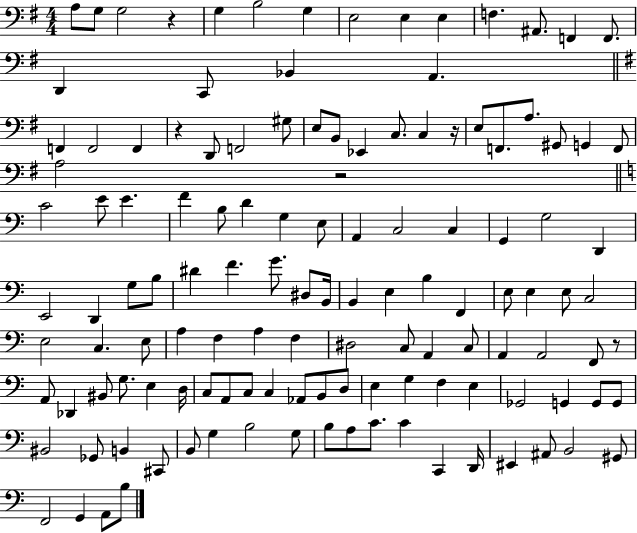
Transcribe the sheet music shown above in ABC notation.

X:1
T:
M:4/4
L:1/8
K:G clef=bass
A, G, G,4 z2 | G,2 B,4 G,2 | E,4 E,2 E,2 | =F,3 ^A,,3/2 =F,,2 =F,,3/2 |
D,,2 C,, _B,,2 A,,3 ||
K:Em clef=bass
=F,,2 =F,,4 =F,,2 | z2 D,, =F,,4 ^G, | E, B,, _E,,2 C,3/2 C,2 z/2 | E, =F,,3/2 A,3/2 ^G,, =G,,2 =F,, |
A,4 z4 ||
K:C clef=bass
C4 E E3 | F2 B, D2 G,2 E, | A,,2 C,4 C,2 | G,,2 G,4 D,,2 |
E,,4 D,,2 G, B, | ^D2 F3 G3/2 ^D, B,,/2 | B,,2 E,2 B,2 F,,2 | E, E,2 E, C,4 |
E,4 C,3 E, | A,2 F,2 A,2 F,2 | ^D,4 C, A,,2 C, | A,,2 A,,4 F,, z |
A,, _D,,2 ^B,, G,3/2 E,2 =D,/2 | C, A,, C, C,2 _A,, B,, D, | E,2 G,2 F,2 E,2 | _G,,4 =G,,2 =G,, =G,, |
^B,,4 _G,, =B,,2 ^C,, | B,, G,2 B,4 G, | B, A, C3/2 C2 C,,2 D,,/2 | ^E,,2 ^A,, B,,4 ^G,, |
F,,4 G,,2 A,, B, |]